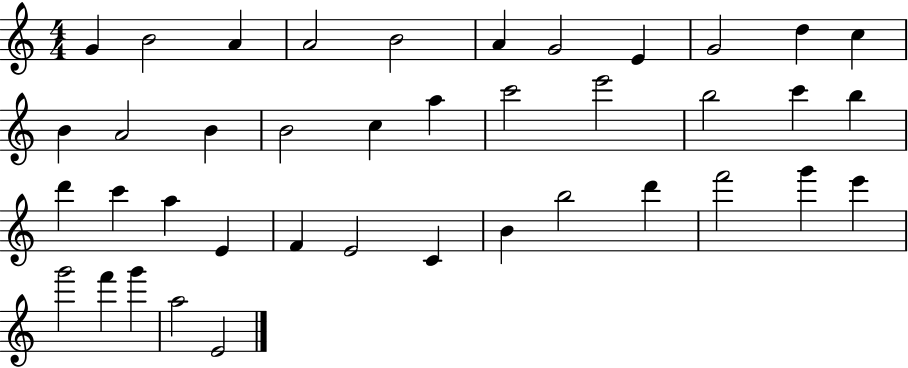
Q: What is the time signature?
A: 4/4